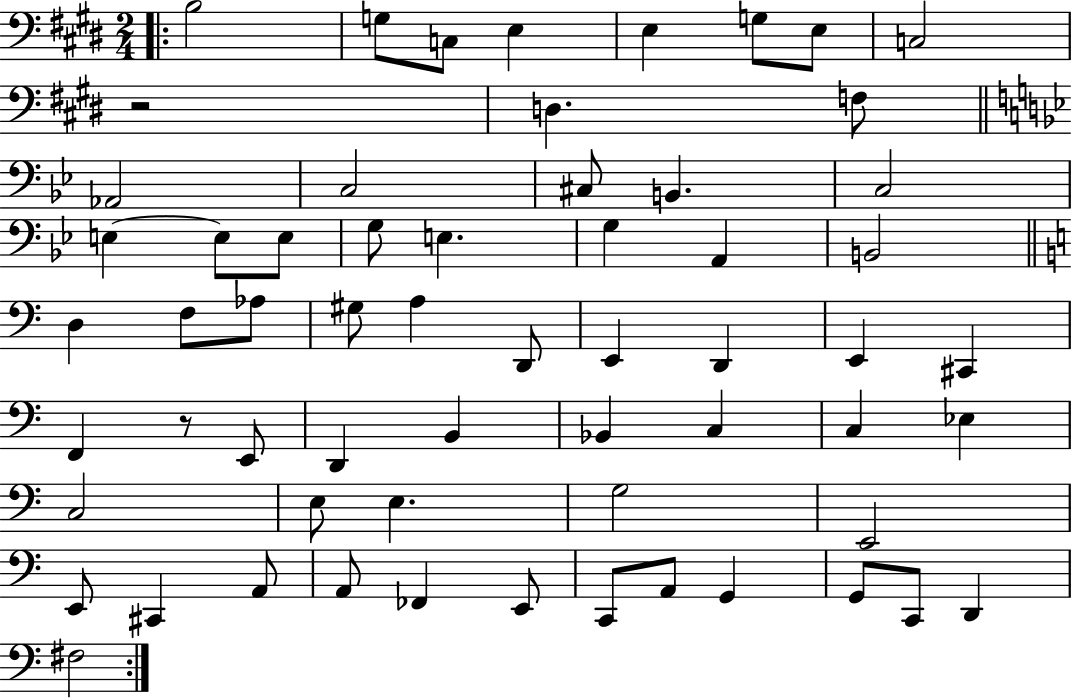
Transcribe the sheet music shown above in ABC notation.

X:1
T:
M:2/4
L:1/8
K:E clef=bass
|: B,4 | =G, =C, E,2 | E,2 =G, E, | =C,4 |
z4 | =D,3 =F, ||
K:Gm clef=bass
_A,,4 | C,4 | ^C, =B,,3 | C,4 |
=E,2- =E, =E, | G, =E,3 | G,2 A,,2 | =B,,4 ||
K:Am clef=bass
D,2 F, _A, | ^G, A,2 D,, | E,,2 D,,2 | E,,2 ^C,,2 |
F,,2 z E,, | D,,2 B,,2 | _B,,2 C,2 | C,2 _E,2 |
C,4 | E, E,3 | G,4 | E,,4 |
E,, ^C,,2 A,, | A,, _F,,2 E,, | C,, A,, G,,2 | G,, C,, D,,2 |
^F,4 :|